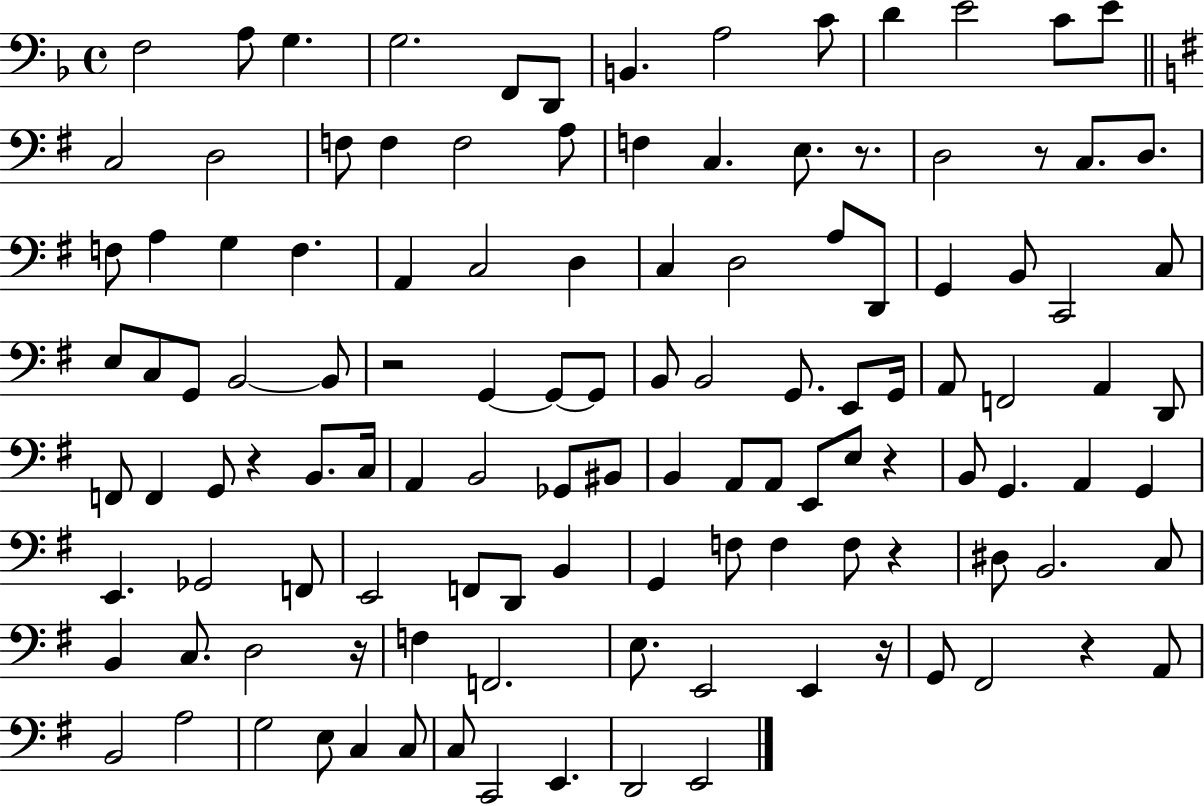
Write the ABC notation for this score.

X:1
T:
M:C
L:1/8
K:F clef=bass
F,4 A, G,3 | G,6 F,, D,, | =B,,3 A,4 C | D2 E4 C E ||
K:Em clef=bass
C,4 D,4 | =F, =F,2 =F,4 A, | =F,2 C,3 E,3/2 z3/2 | D,4 z C,3/2 D,3/2 |
=F, A,2 G,2 =F,3 | A,,2 C,4 D,2 | C,2 D,4 A, D,, | G,,2 B,, C,,4 C, |
E, C, G,, B,,4- B,, | z4 G,,2- G,,- G,, | B,, B,,4 G,,3/2 E,, G,,/2 | A,, =F,,4 A,,2 D,, |
=F,, =F,,2 G,, z2 B,,3/2 C,/2 | A,,2 B,,4 _G,, ^B,, | B,,2 A,, A,, E,, E, z2 | B,, G,,3 A,,2 G,,2 |
E,,3 _G,,4 =F,, | E,,4 =F,, D,, B,,2 | G,,2 =F, =F,2 =F, z2 | ^D, B,,6 C, |
B,,2 C,3/2 D,4 z/2 | =F,2 =F,,6 | E,3/2 E,,4 E,,2 z/2 | G,, F,,4 z2 A,, |
B,,4 A,4 | G,4 E, C,2 C, | C, C,,4 E,,3 | D,,4 E,,4 |]